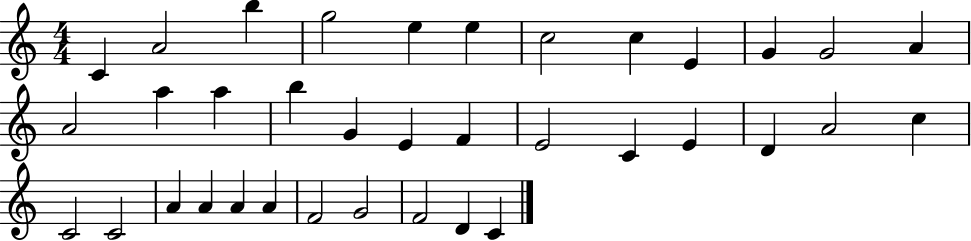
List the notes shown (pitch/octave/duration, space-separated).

C4/q A4/h B5/q G5/h E5/q E5/q C5/h C5/q E4/q G4/q G4/h A4/q A4/h A5/q A5/q B5/q G4/q E4/q F4/q E4/h C4/q E4/q D4/q A4/h C5/q C4/h C4/h A4/q A4/q A4/q A4/q F4/h G4/h F4/h D4/q C4/q